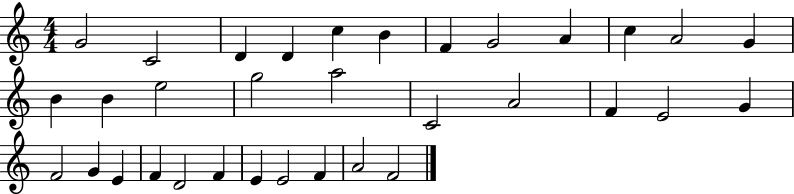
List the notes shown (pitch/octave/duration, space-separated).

G4/h C4/h D4/q D4/q C5/q B4/q F4/q G4/h A4/q C5/q A4/h G4/q B4/q B4/q E5/h G5/h A5/h C4/h A4/h F4/q E4/h G4/q F4/h G4/q E4/q F4/q D4/h F4/q E4/q E4/h F4/q A4/h F4/h